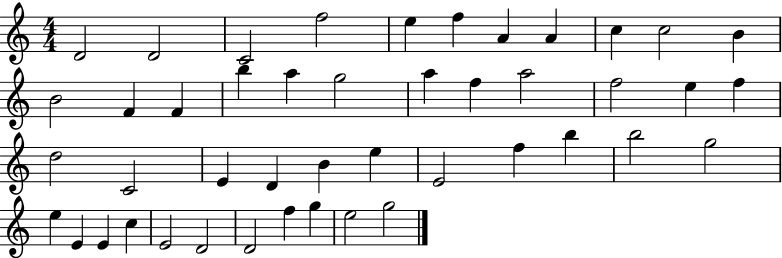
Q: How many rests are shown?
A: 0